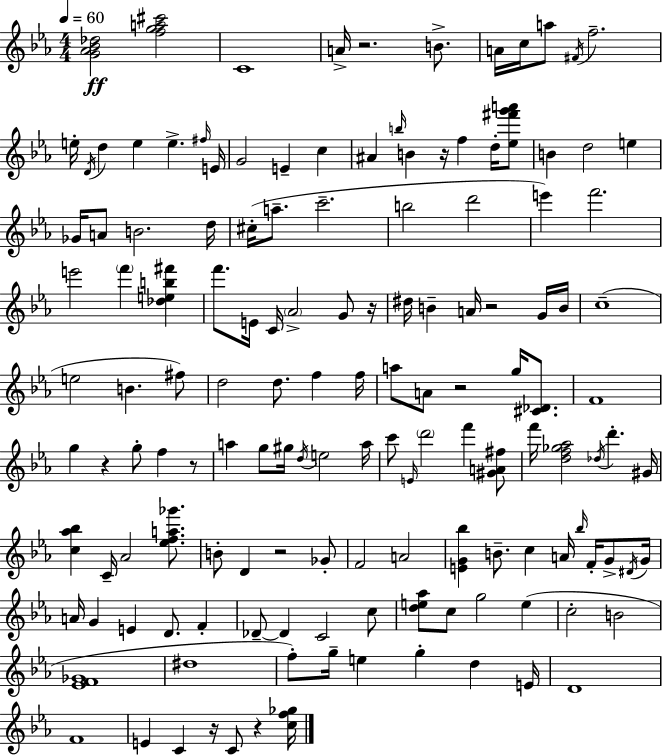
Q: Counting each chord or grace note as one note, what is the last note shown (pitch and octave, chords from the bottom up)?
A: [C5,F5,Gb5]